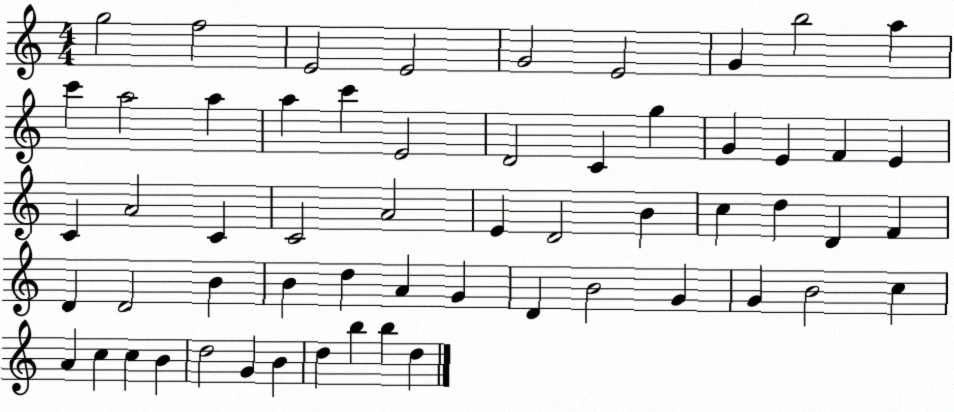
X:1
T:
M:4/4
L:1/8
K:C
g4 f4 | E4 E4 | G4 E4 | G2 b4 a2 |
c'2 a4 a2 | a2 c'2 E4 | D4 C2 g2 | G2 E2 F2 E2 |
C2 A4 C2 | C4 A4 | E2 D4 B2 | c2 d2 D2 F2 |
D2 D4 B2 | B2 d2 A2 G2 | D2 B4 G2 | G2 B4 c2 |
A2 c2 c2 B2 | d4 G2 B2 | d2 b2 b2 d2 |]